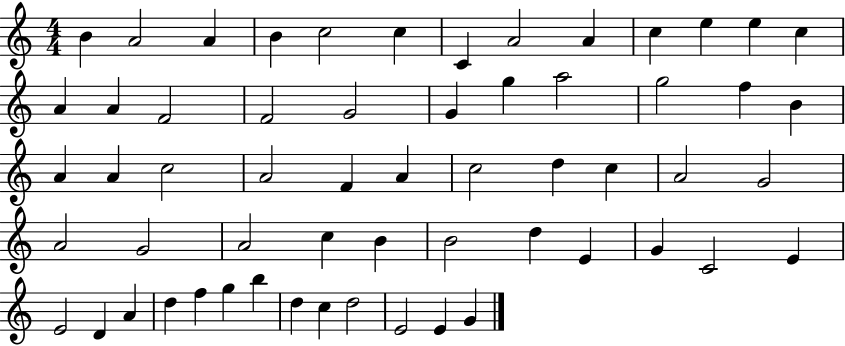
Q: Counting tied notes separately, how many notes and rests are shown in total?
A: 59